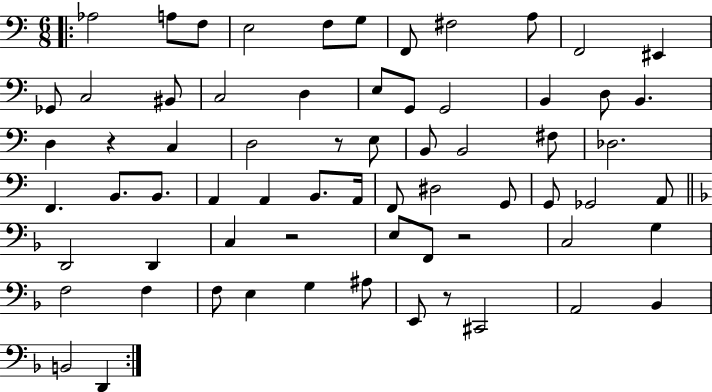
X:1
T:
M:6/8
L:1/8
K:C clef=bass
|: _A,4 =A, F, | E,4 F, G, | F,, ^F,4 A, | F,,4 ^E,,2 |
_G,, C,4 ^B,, | C,4 D,2 | E, G,, G,,4 | B,,2 D, B,,3 |
D,2 z2 C,2 | D,4 z E, | B,, B,,4 ^F, | _D,6 |
F,,3 B,,3/2 B,,3/2 | A,,2 A,,2 B,,3/2 A,,/2 | F,, ^D,4 G,, | G,, _G,,4 A,, ||
K:F clef=bass
D,,4 D,,2 | C,2 z4 | E, F,, z4 | C,4 G,2 |
F,4 F,2 | F, E,2 G,2 ^A, | E,, z ^C,,4 | A,,4 B,,2 |
=B,,4 D,,2 :|